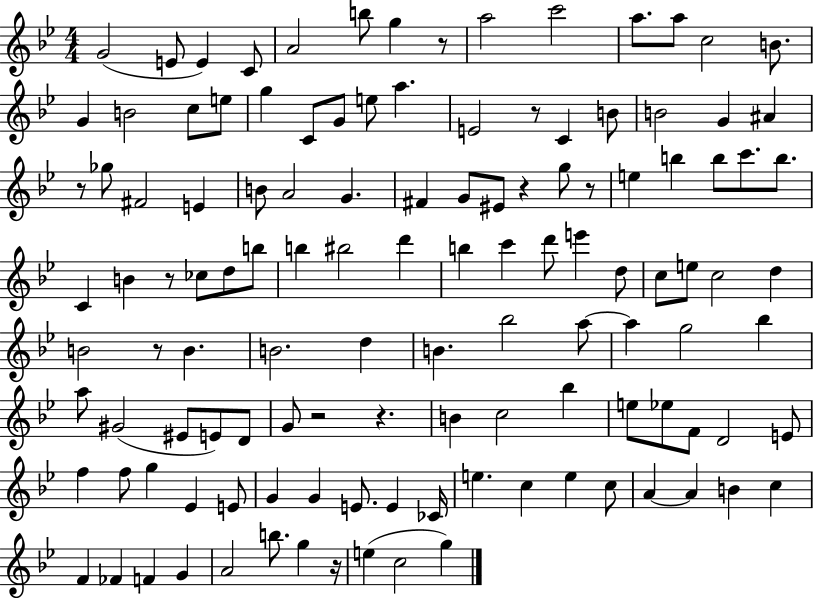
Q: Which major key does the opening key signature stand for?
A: Bb major